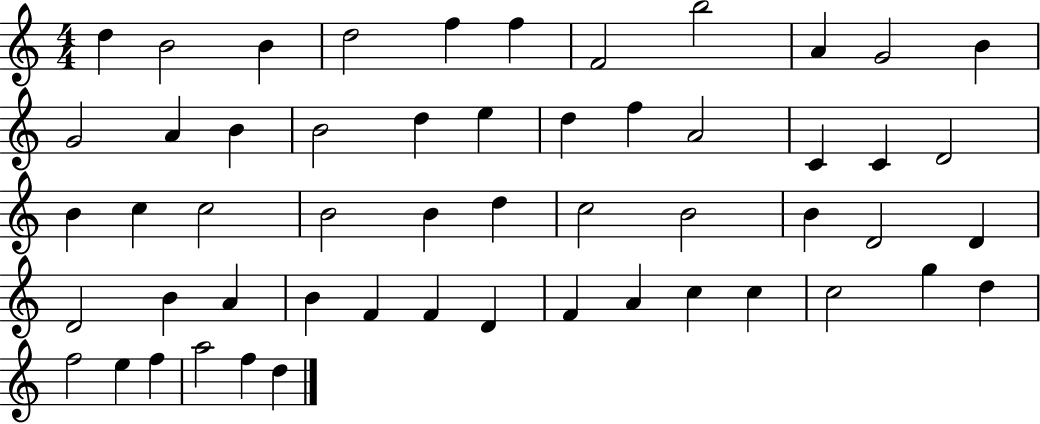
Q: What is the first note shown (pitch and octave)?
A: D5